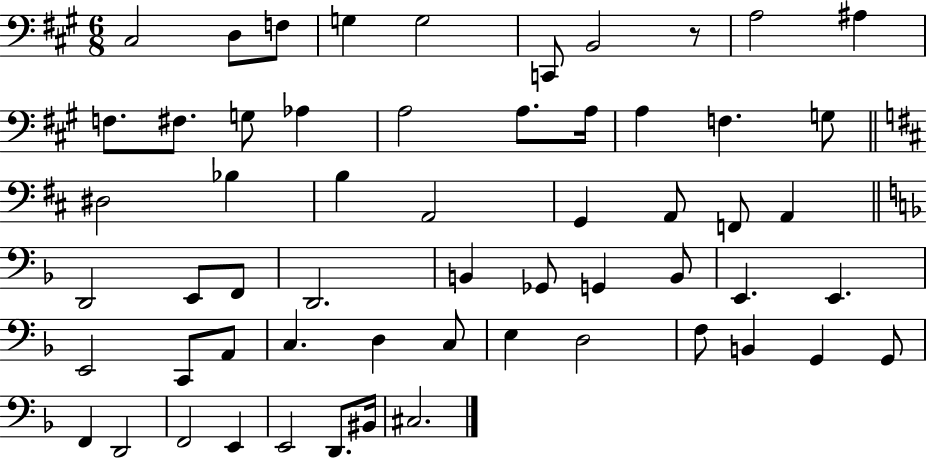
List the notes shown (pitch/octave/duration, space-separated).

C#3/h D3/e F3/e G3/q G3/h C2/e B2/h R/e A3/h A#3/q F3/e. F#3/e. G3/e Ab3/q A3/h A3/e. A3/s A3/q F3/q. G3/e D#3/h Bb3/q B3/q A2/h G2/q A2/e F2/e A2/q D2/h E2/e F2/e D2/h. B2/q Gb2/e G2/q B2/e E2/q. E2/q. E2/h C2/e A2/e C3/q. D3/q C3/e E3/q D3/h F3/e B2/q G2/q G2/e F2/q D2/h F2/h E2/q E2/h D2/e. B#2/s C#3/h.